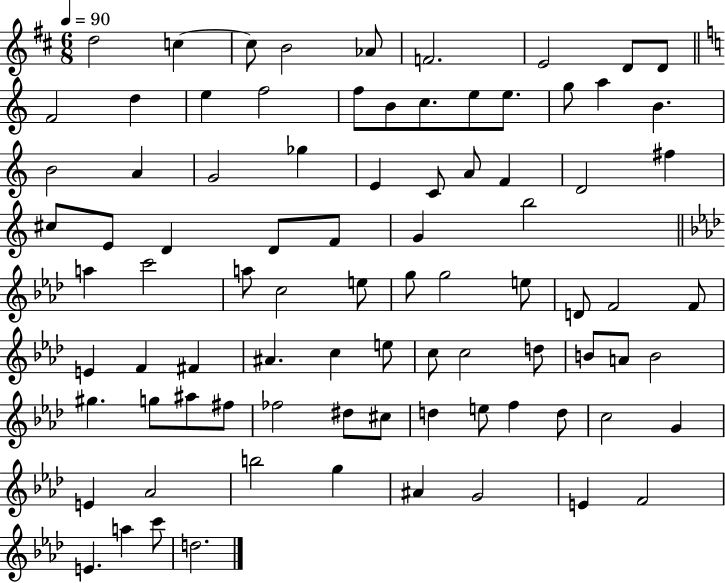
{
  \clef treble
  \numericTimeSignature
  \time 6/8
  \key d \major
  \tempo 4 = 90
  d''2 c''4~ | c''8 b'2 aes'8 | f'2. | e'2 d'8 d'8 | \break \bar "||" \break \key a \minor f'2 d''4 | e''4 f''2 | f''8 b'8 c''8. e''8 e''8. | g''8 a''4 b'4. | \break b'2 a'4 | g'2 ges''4 | e'4 c'8 a'8 f'4 | d'2 fis''4 | \break cis''8 e'8 d'4 d'8 f'8 | g'4 b''2 | \bar "||" \break \key f \minor a''4 c'''2 | a''8 c''2 e''8 | g''8 g''2 e''8 | d'8 f'2 f'8 | \break e'4 f'4 fis'4 | ais'4. c''4 e''8 | c''8 c''2 d''8 | b'8 a'8 b'2 | \break gis''4. g''8 ais''8 fis''8 | fes''2 dis''8 cis''8 | d''4 e''8 f''4 d''8 | c''2 g'4 | \break e'4 aes'2 | b''2 g''4 | ais'4 g'2 | e'4 f'2 | \break e'4. a''4 c'''8 | d''2. | \bar "|."
}